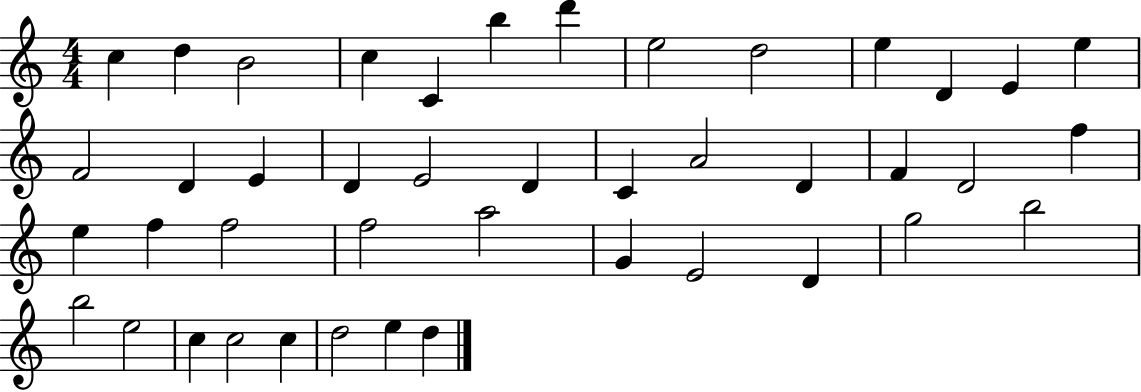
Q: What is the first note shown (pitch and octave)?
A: C5